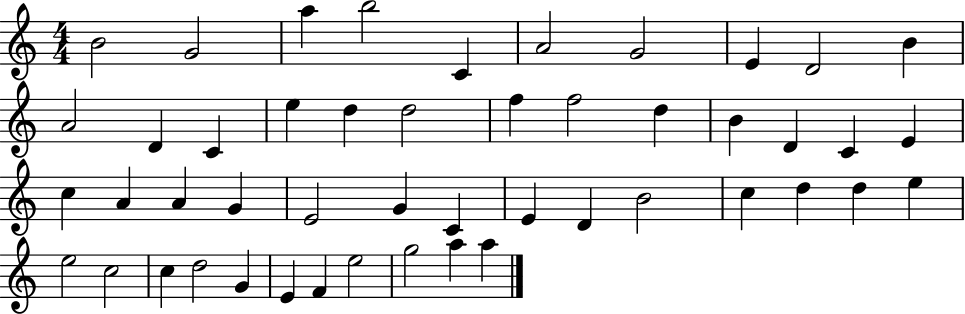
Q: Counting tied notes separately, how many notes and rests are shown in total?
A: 48